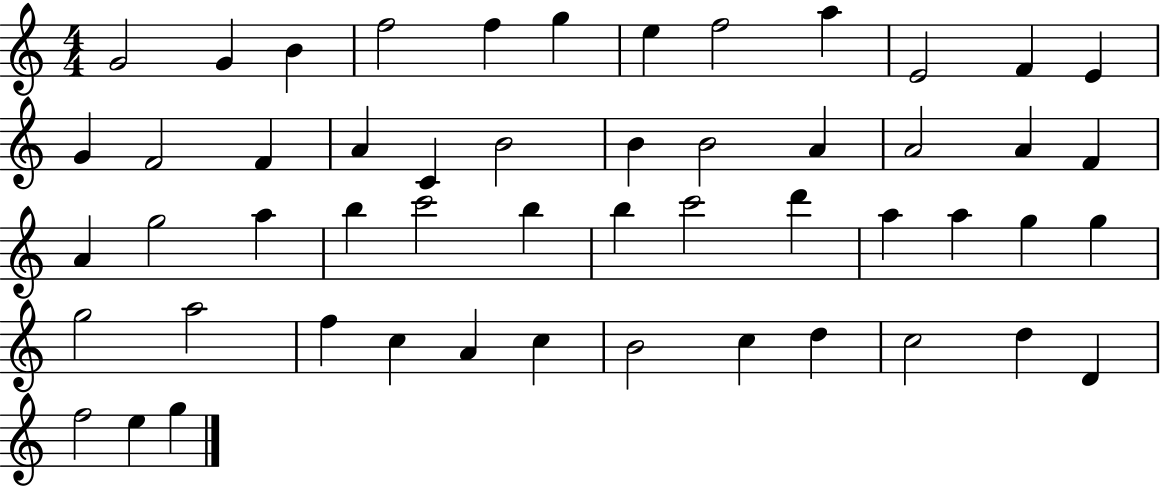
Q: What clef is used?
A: treble